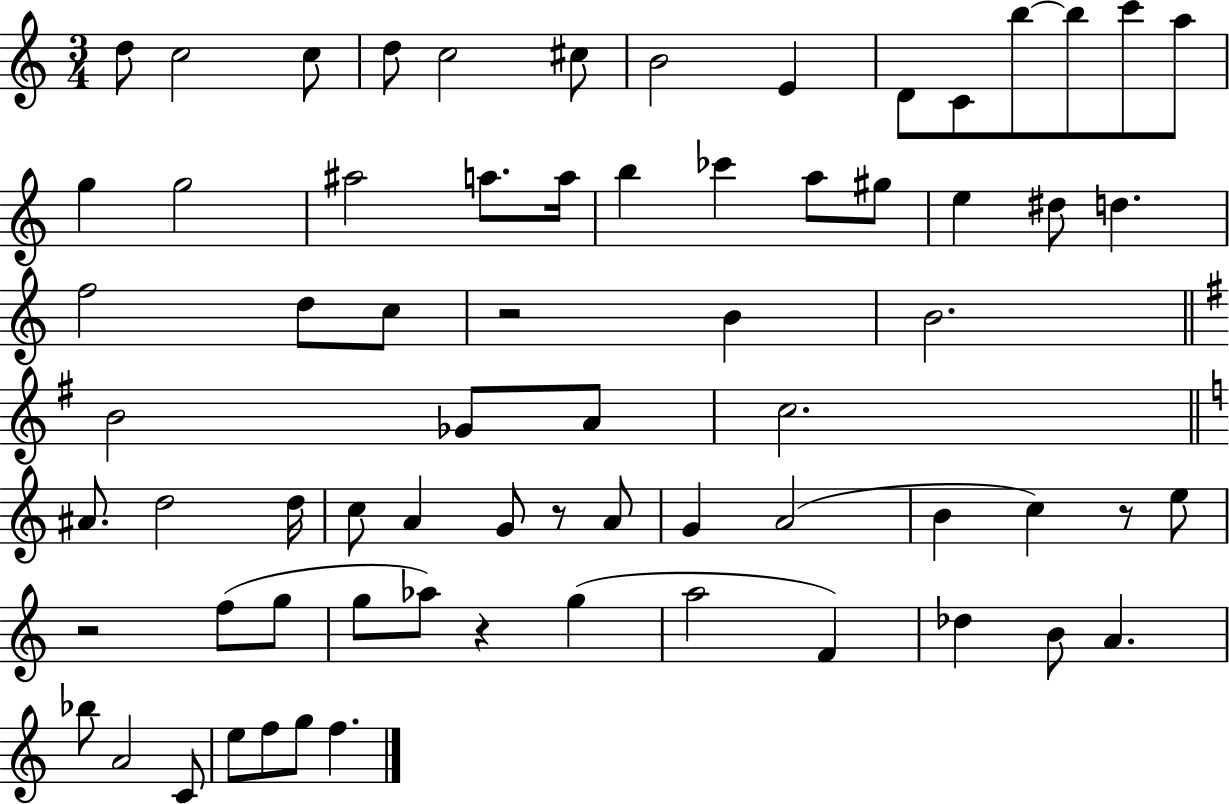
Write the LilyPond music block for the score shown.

{
  \clef treble
  \numericTimeSignature
  \time 3/4
  \key c \major
  d''8 c''2 c''8 | d''8 c''2 cis''8 | b'2 e'4 | d'8 c'8 b''8~ b''8 c'''8 a''8 | \break g''4 g''2 | ais''2 a''8. a''16 | b''4 ces'''4 a''8 gis''8 | e''4 dis''8 d''4. | \break f''2 d''8 c''8 | r2 b'4 | b'2. | \bar "||" \break \key g \major b'2 ges'8 a'8 | c''2. | \bar "||" \break \key a \minor ais'8. d''2 d''16 | c''8 a'4 g'8 r8 a'8 | g'4 a'2( | b'4 c''4) r8 e''8 | \break r2 f''8( g''8 | g''8 aes''8) r4 g''4( | a''2 f'4) | des''4 b'8 a'4. | \break bes''8 a'2 c'8 | e''8 f''8 g''8 f''4. | \bar "|."
}